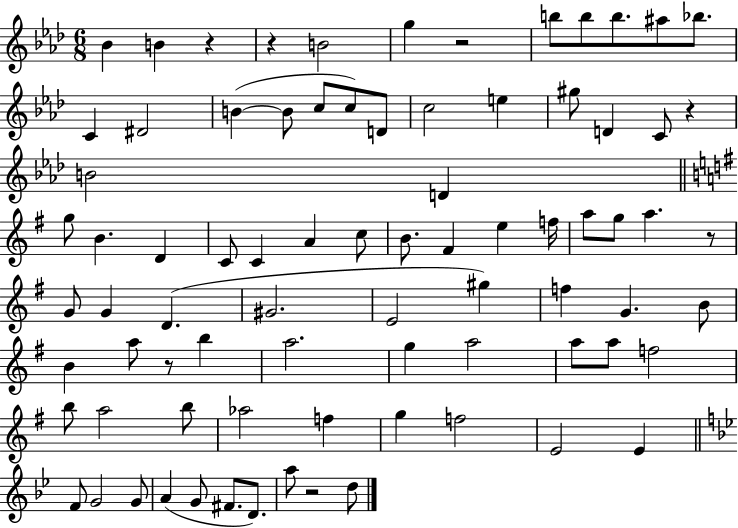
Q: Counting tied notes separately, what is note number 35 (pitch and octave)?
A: A5